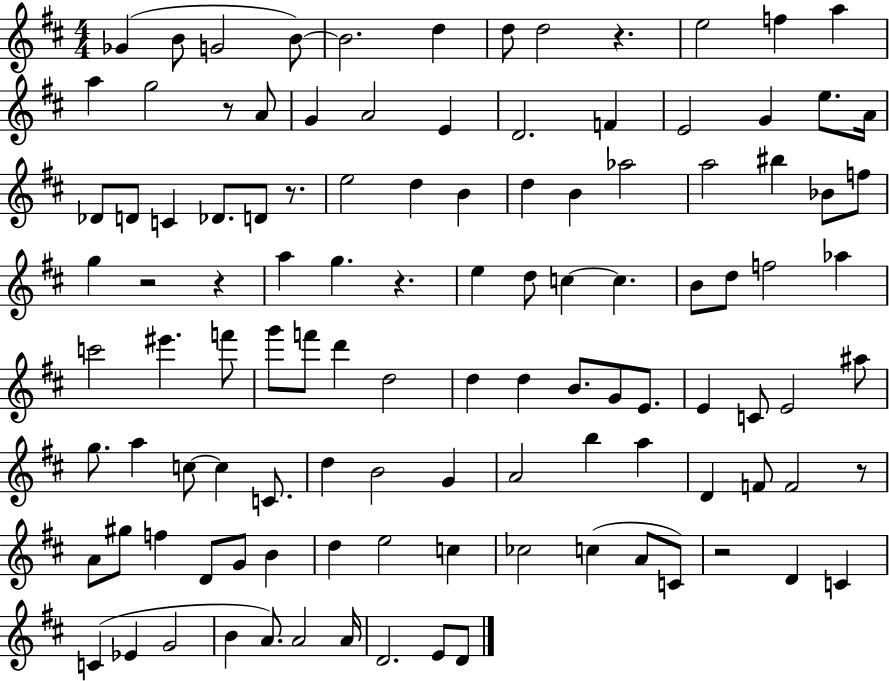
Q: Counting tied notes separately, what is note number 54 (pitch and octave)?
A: F6